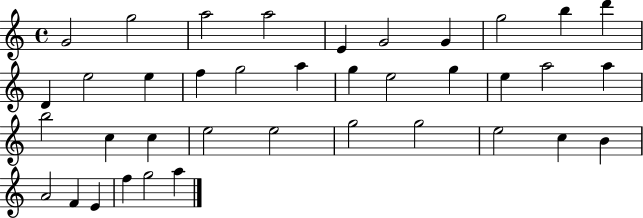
{
  \clef treble
  \time 4/4
  \defaultTimeSignature
  \key c \major
  g'2 g''2 | a''2 a''2 | e'4 g'2 g'4 | g''2 b''4 d'''4 | \break d'4 e''2 e''4 | f''4 g''2 a''4 | g''4 e''2 g''4 | e''4 a''2 a''4 | \break b''2 c''4 c''4 | e''2 e''2 | g''2 g''2 | e''2 c''4 b'4 | \break a'2 f'4 e'4 | f''4 g''2 a''4 | \bar "|."
}